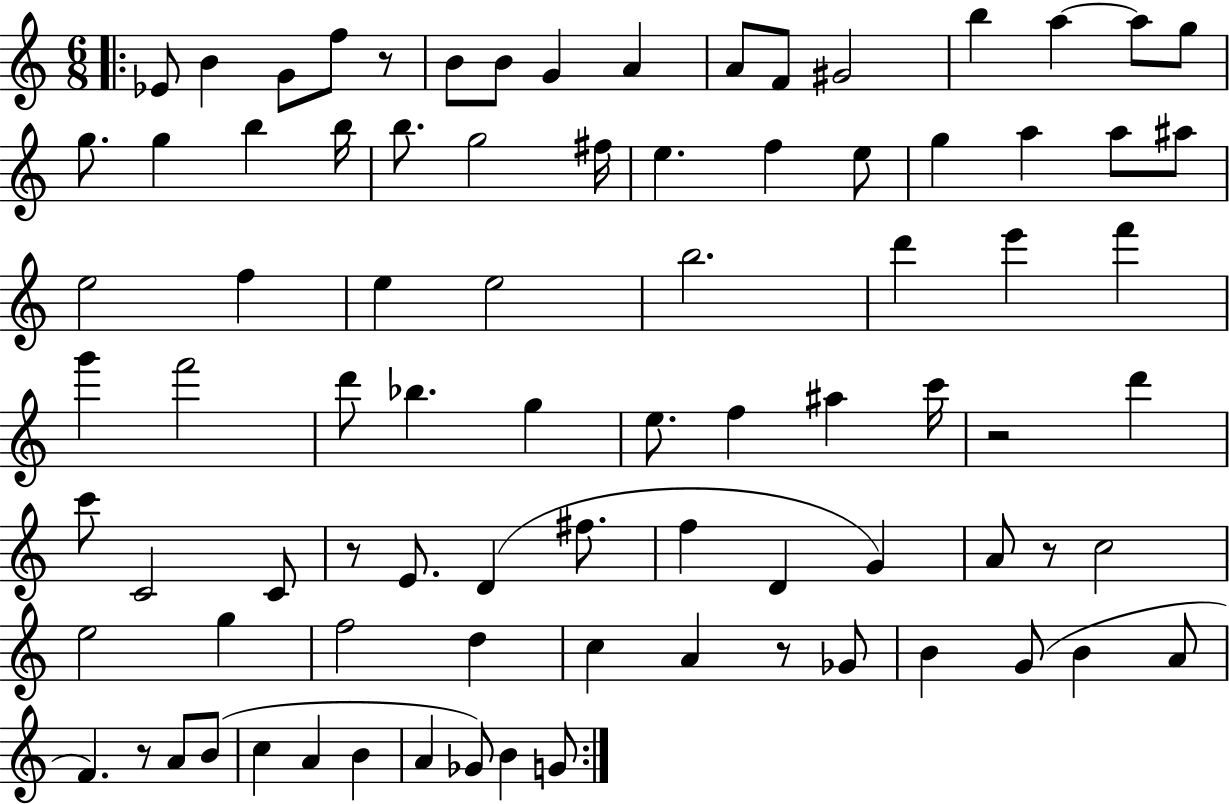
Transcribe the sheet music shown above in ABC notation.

X:1
T:
M:6/8
L:1/8
K:C
|: _E B2 G f z | B B G2 A2 | A F ^G4 | b2 a2- a g |
g3/2 g2 b2 b/2 | b3/2 g4 ^f/2 | e3 f2 e | g2 a2 a ^a |
e4 f2 | e2 e4 | b6 | d'2 e'2 f'2 |
g'2 f'4 | d' _b3 g2 | e3/2 f2 ^a2 c'/2 | z4 d'2 |
c' C4 C | z E3/2 (D2 ^f3/2 | f2 D2 G2) | A z c4 |
e4 g2 | f4 d2 | c2 A2 z _G | B2 (G B2 A |
F3) z A (B | c2 A2 B2 | A2 _G) B2 =G :|